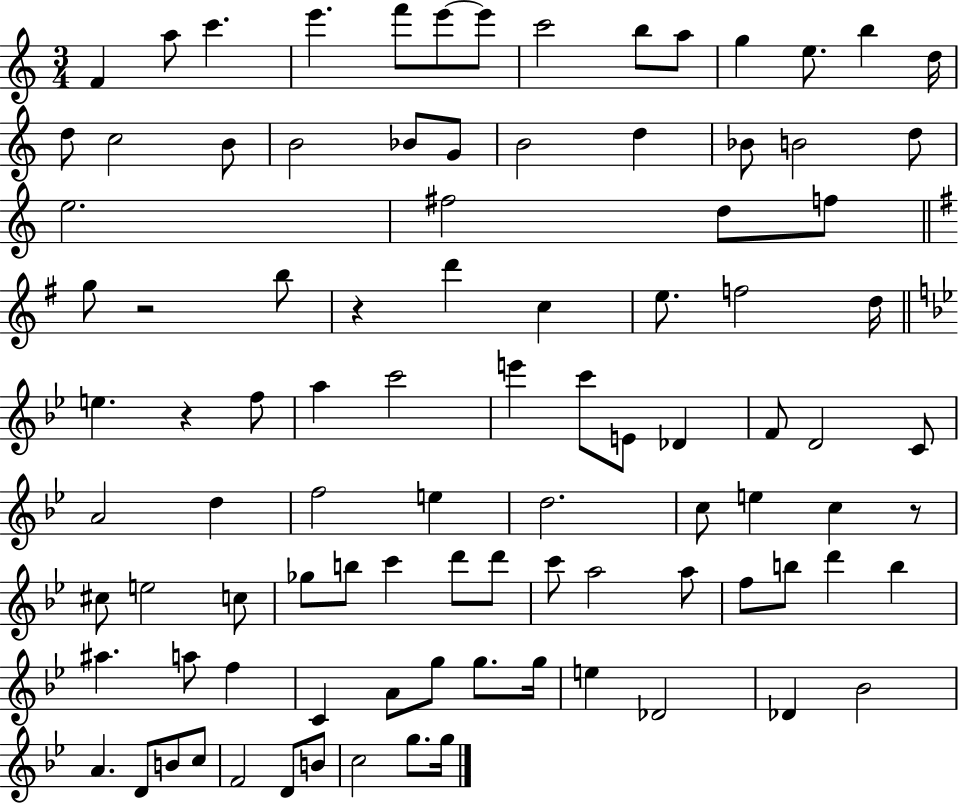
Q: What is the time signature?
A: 3/4